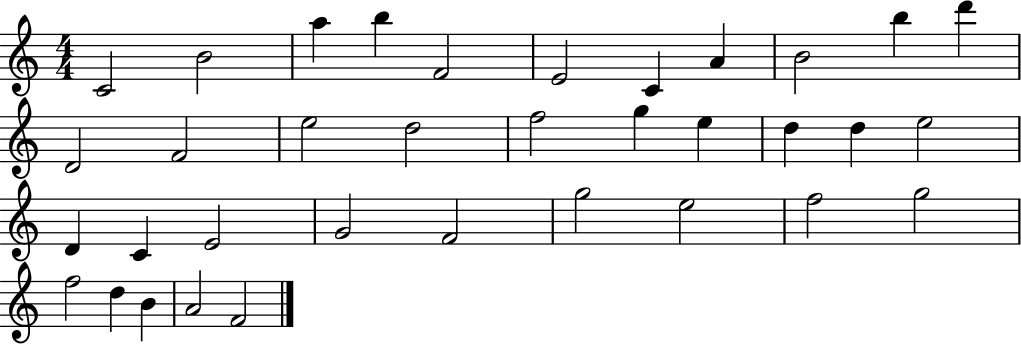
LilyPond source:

{
  \clef treble
  \numericTimeSignature
  \time 4/4
  \key c \major
  c'2 b'2 | a''4 b''4 f'2 | e'2 c'4 a'4 | b'2 b''4 d'''4 | \break d'2 f'2 | e''2 d''2 | f''2 g''4 e''4 | d''4 d''4 e''2 | \break d'4 c'4 e'2 | g'2 f'2 | g''2 e''2 | f''2 g''2 | \break f''2 d''4 b'4 | a'2 f'2 | \bar "|."
}